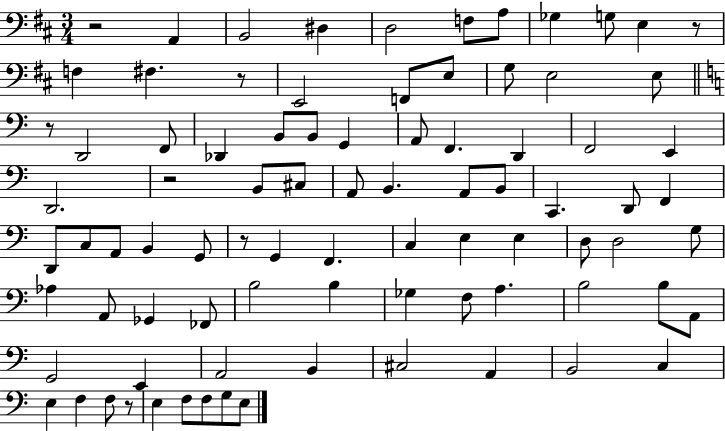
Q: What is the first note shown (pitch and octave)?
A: A2